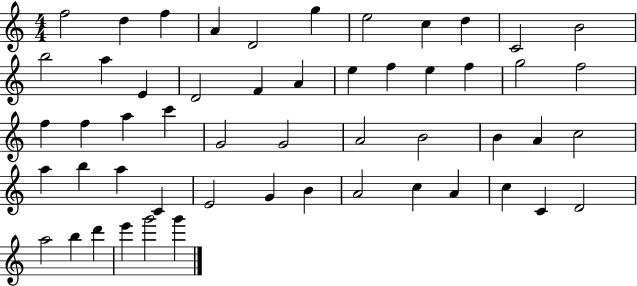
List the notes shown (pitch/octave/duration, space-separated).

F5/h D5/q F5/q A4/q D4/h G5/q E5/h C5/q D5/q C4/h B4/h B5/h A5/q E4/q D4/h F4/q A4/q E5/q F5/q E5/q F5/q G5/h F5/h F5/q F5/q A5/q C6/q G4/h G4/h A4/h B4/h B4/q A4/q C5/h A5/q B5/q A5/q C4/q E4/h G4/q B4/q A4/h C5/q A4/q C5/q C4/q D4/h A5/h B5/q D6/q E6/q G6/h G6/q